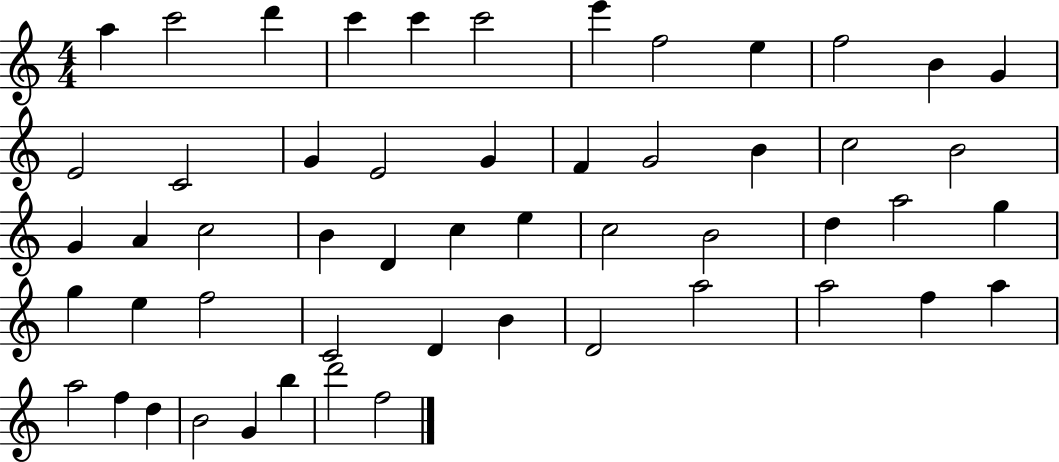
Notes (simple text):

A5/q C6/h D6/q C6/q C6/q C6/h E6/q F5/h E5/q F5/h B4/q G4/q E4/h C4/h G4/q E4/h G4/q F4/q G4/h B4/q C5/h B4/h G4/q A4/q C5/h B4/q D4/q C5/q E5/q C5/h B4/h D5/q A5/h G5/q G5/q E5/q F5/h C4/h D4/q B4/q D4/h A5/h A5/h F5/q A5/q A5/h F5/q D5/q B4/h G4/q B5/q D6/h F5/h